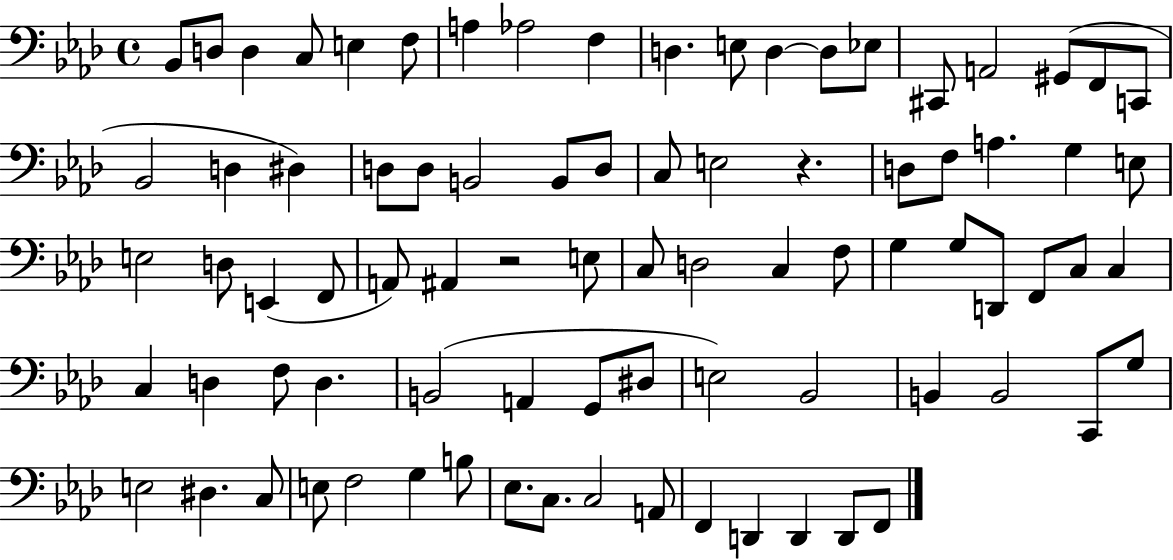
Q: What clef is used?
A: bass